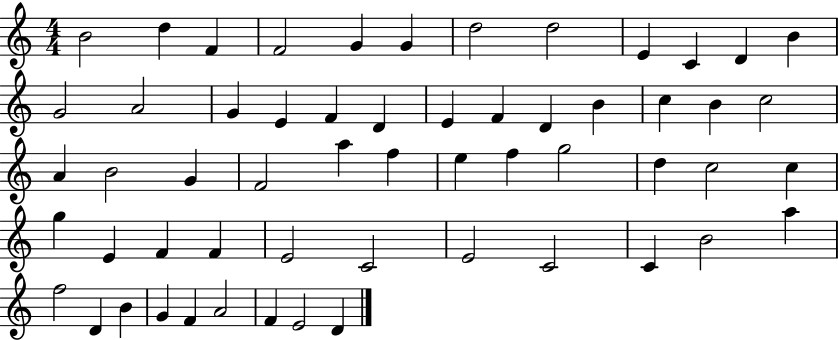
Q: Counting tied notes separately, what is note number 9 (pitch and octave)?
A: E4